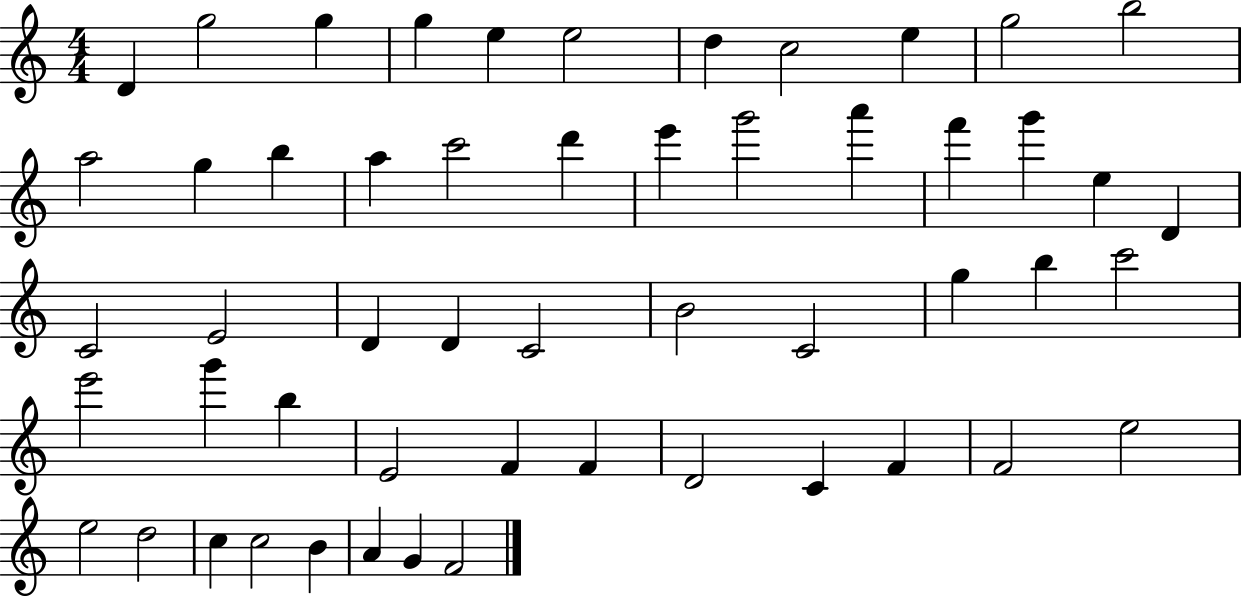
D4/q G5/h G5/q G5/q E5/q E5/h D5/q C5/h E5/q G5/h B5/h A5/h G5/q B5/q A5/q C6/h D6/q E6/q G6/h A6/q F6/q G6/q E5/q D4/q C4/h E4/h D4/q D4/q C4/h B4/h C4/h G5/q B5/q C6/h E6/h G6/q B5/q E4/h F4/q F4/q D4/h C4/q F4/q F4/h E5/h E5/h D5/h C5/q C5/h B4/q A4/q G4/q F4/h